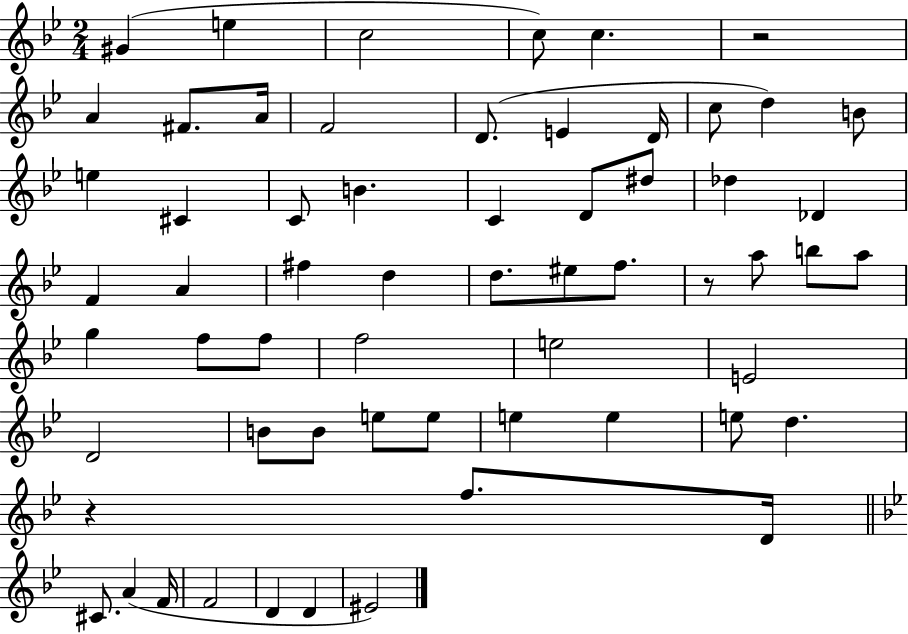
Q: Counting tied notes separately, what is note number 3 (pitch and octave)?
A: C5